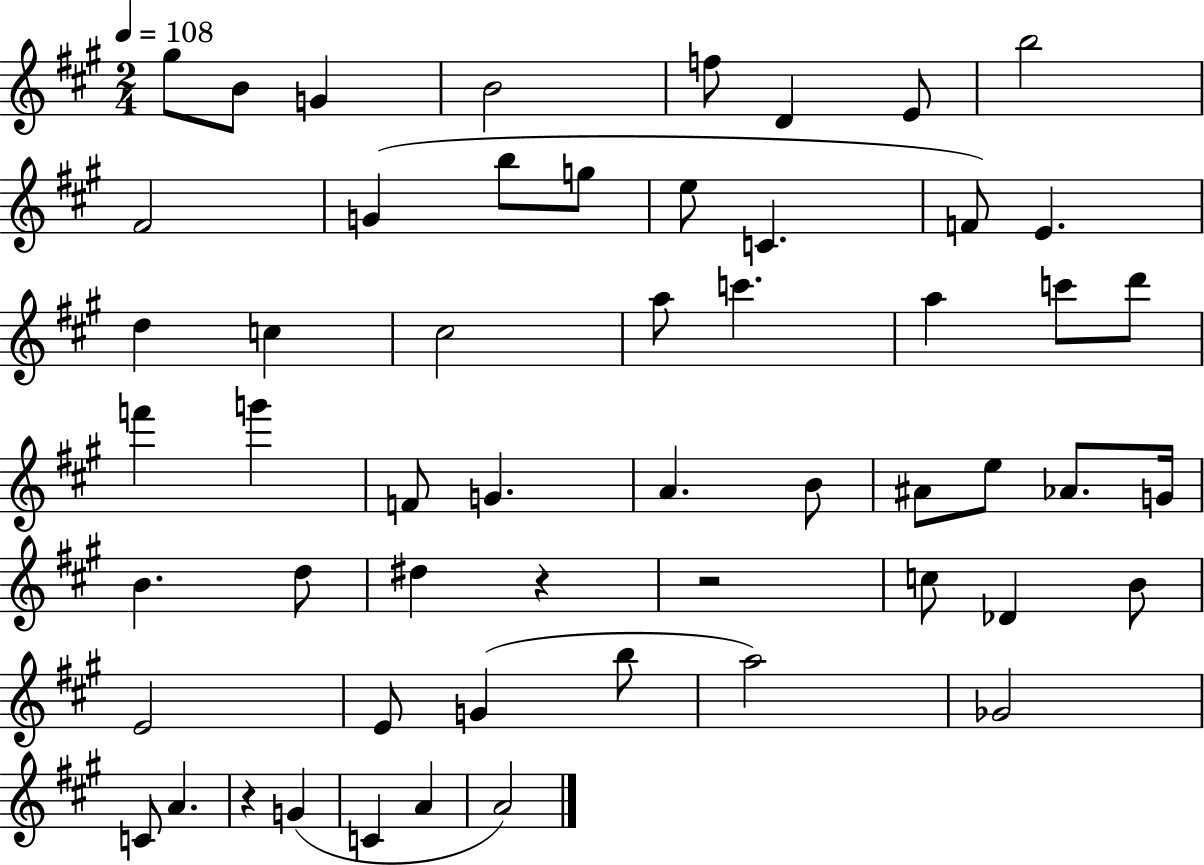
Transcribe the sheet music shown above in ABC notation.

X:1
T:
M:2/4
L:1/8
Q:1/4=108
K:A
g B =G2 | B4 | =f D2 E | b4 |
F4 | (=G2 b =g | e =C3 | =F) E3 |
d2 =c2 | c4 | a =c'3 | a2 =c' d' |
=f'2 =g'2 | =F =G3 | A3 B | ^A e _A3/2 =G/2 |
B3 d | ^d2 z2 | z4 | =c _D2 B |
E4 | E (=G2 b | a4) | _G4 |
=C A3 | z2 (=G2 | =C2 A2 | A4) |]